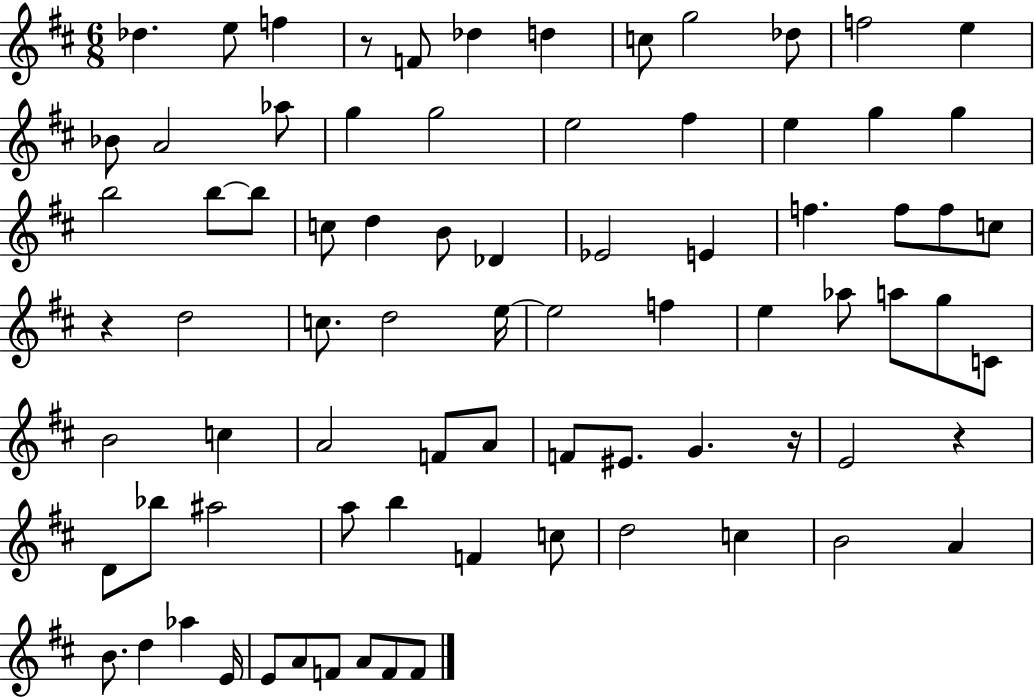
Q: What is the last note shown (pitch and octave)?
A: F4